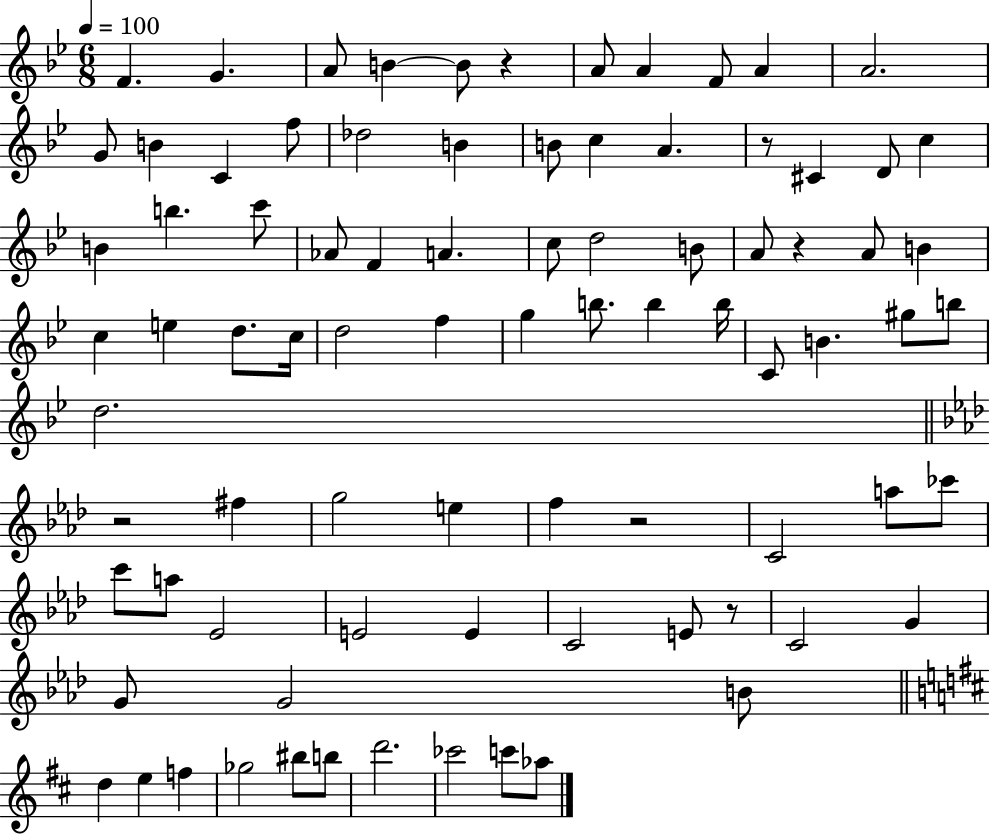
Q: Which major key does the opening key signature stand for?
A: Bb major